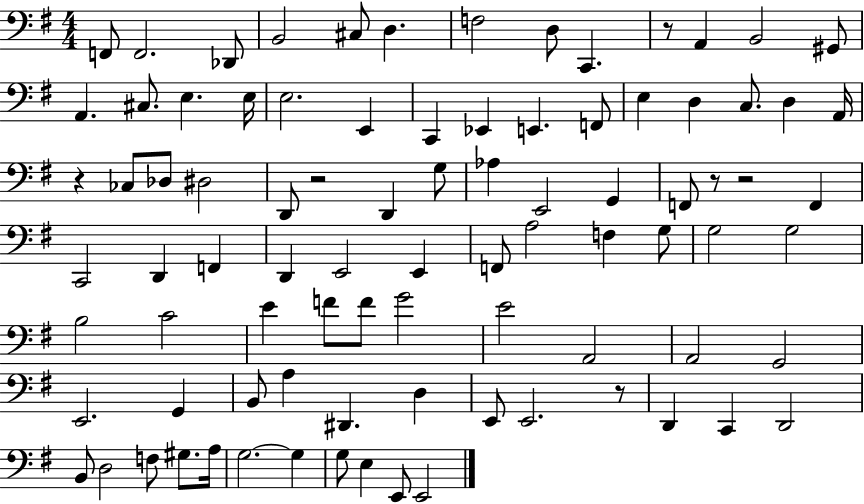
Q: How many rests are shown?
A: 6